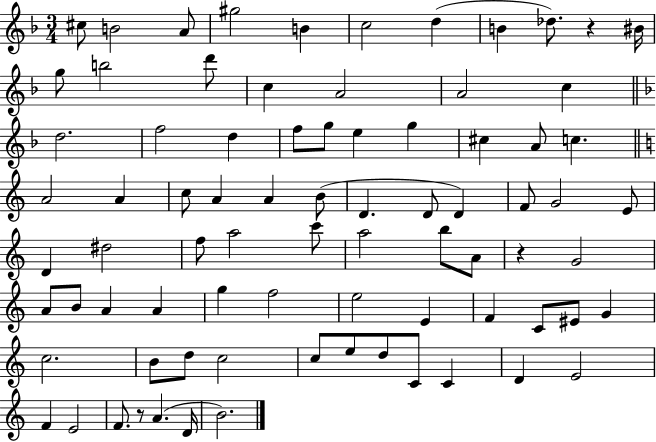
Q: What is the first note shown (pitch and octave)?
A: C#5